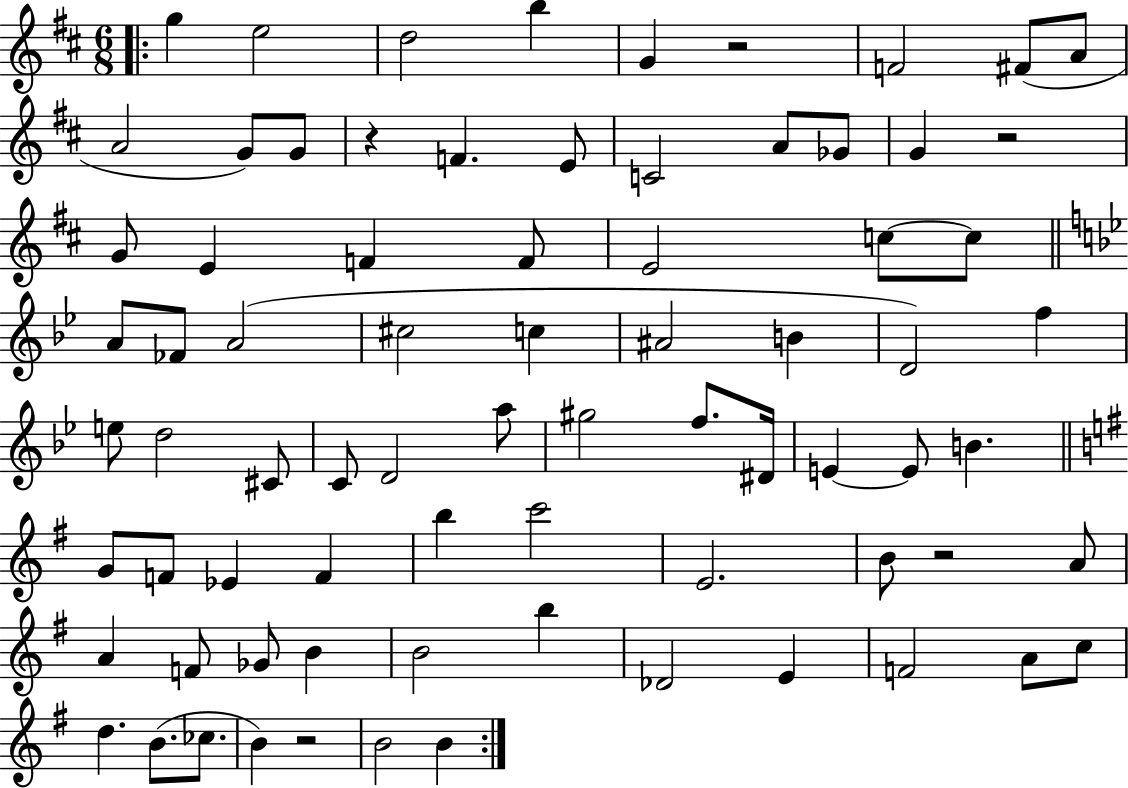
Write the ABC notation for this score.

X:1
T:
M:6/8
L:1/8
K:D
|: g2 e4 | d4 b2 | G2 z4 | =F4 (^F A |
A4 G) G | z2 =F3 E | =C4 A _G | G2 z4 |
G E2 =F2 =F | E4 =c- =c ||
K:Bb
A _F (A4 | ^c4 =c2 | ^A4 =B2 | D4) f2 |
=e d4 ^C | C D4 a | ^g4 f3/2 ^D/2 | =E2- =E =B3 ||
K:G
G =F _E2 =F2 | b2 c'4 | E6 | B z4 A |
A2 =F _G B2 | B4 b2 | _D4 E2 | =F4 A c |
d3 (B3/2 _c3/2 | B2) z4 | B4 B2 :|